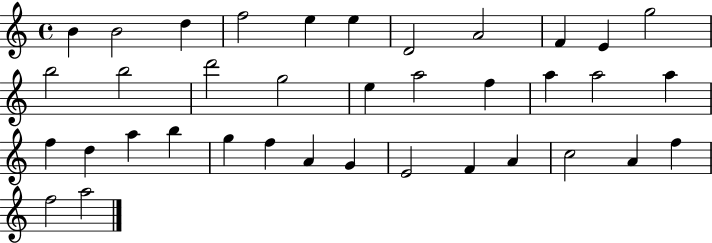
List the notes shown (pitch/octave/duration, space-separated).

B4/q B4/h D5/q F5/h E5/q E5/q D4/h A4/h F4/q E4/q G5/h B5/h B5/h D6/h G5/h E5/q A5/h F5/q A5/q A5/h A5/q F5/q D5/q A5/q B5/q G5/q F5/q A4/q G4/q E4/h F4/q A4/q C5/h A4/q F5/q F5/h A5/h